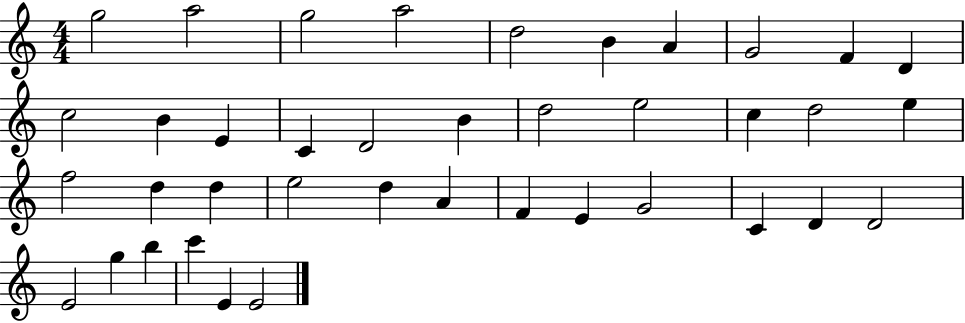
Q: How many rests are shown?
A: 0